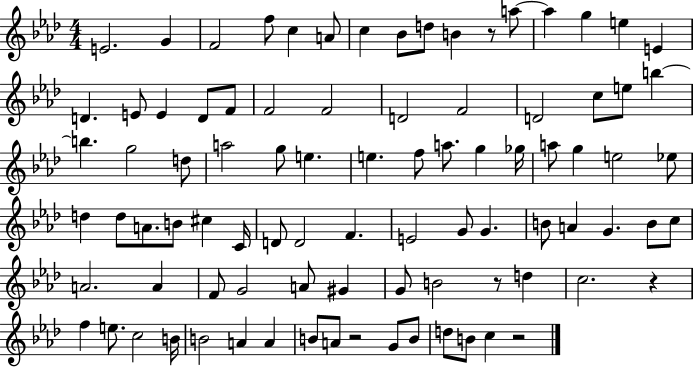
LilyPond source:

{
  \clef treble
  \numericTimeSignature
  \time 4/4
  \key aes \major
  e'2. g'4 | f'2 f''8 c''4 a'8 | c''4 bes'8 d''8 b'4 r8 a''8~ | a''4 g''4 e''4 e'4 | \break d'4. e'8 e'4 d'8 f'8 | f'2 f'2 | d'2 f'2 | d'2 c''8 e''8 b''4~ | \break b''4. g''2 d''8 | a''2 g''8 e''4. | e''4. f''8 a''8. g''4 ges''16 | a''8 g''4 e''2 ees''8 | \break d''4 d''8 a'8. b'8 cis''4 c'16 | d'8 d'2 f'4. | e'2 g'8 g'4. | b'8 a'4 g'4. b'8 c''8 | \break a'2. a'4 | f'8 g'2 a'8 gis'4 | g'8 b'2 r8 d''4 | c''2. r4 | \break f''4 e''8. c''2 b'16 | b'2 a'4 a'4 | b'8 a'8 r2 g'8 b'8 | d''8 b'8 c''4 r2 | \break \bar "|."
}